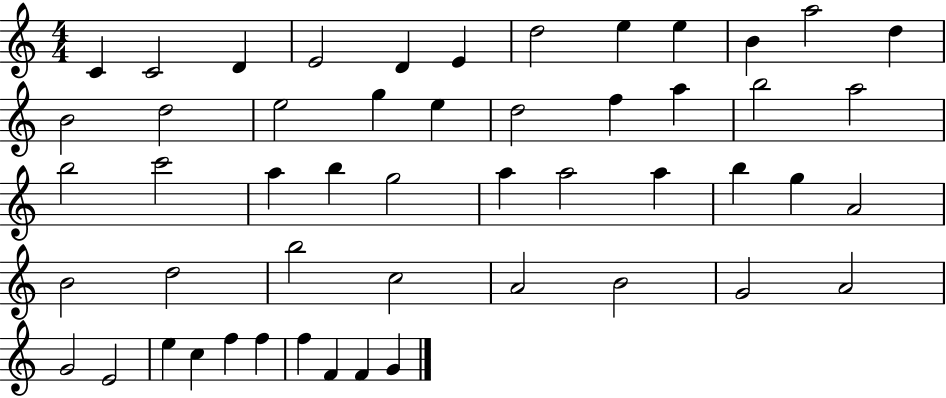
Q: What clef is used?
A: treble